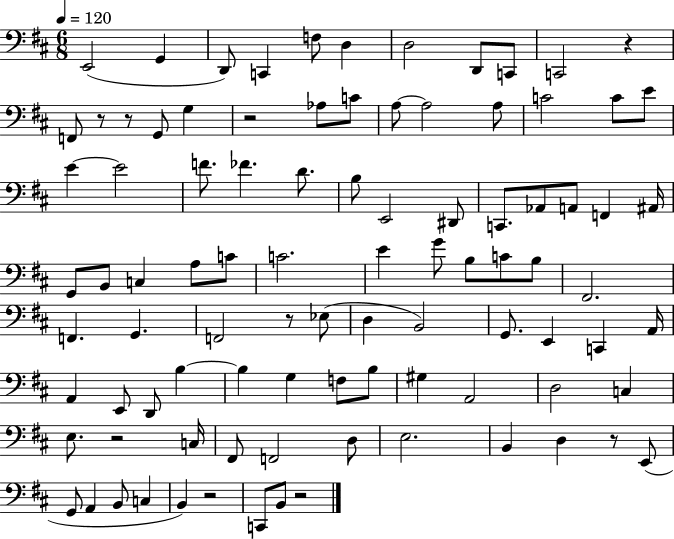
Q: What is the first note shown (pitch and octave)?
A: E2